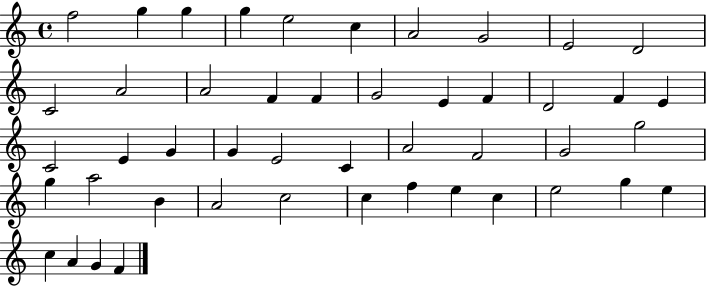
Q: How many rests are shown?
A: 0